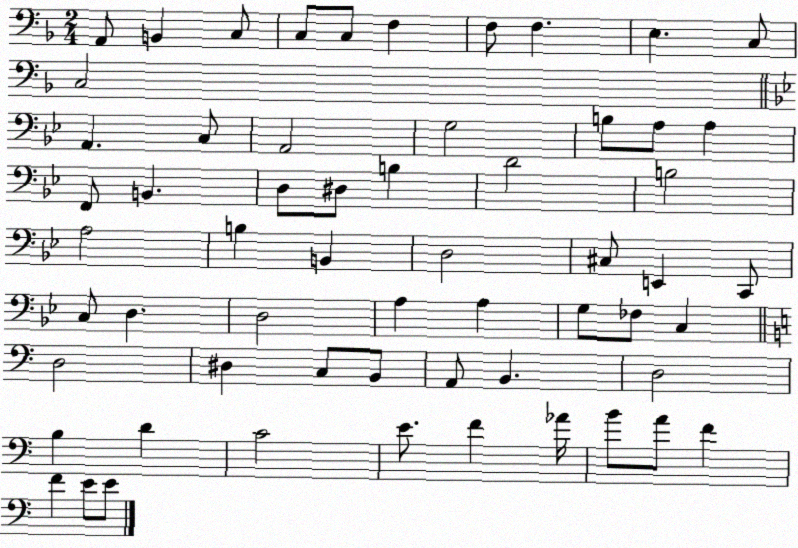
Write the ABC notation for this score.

X:1
T:
M:2/4
L:1/8
K:F clef=bass
A,, =B,,2 C, | C, C, F,2 | F, F,3 | E,3 C, |
C,4 ||
K:Bb clef=bass
A,,3 C, | A,,4 | G,4 | =B, A, A,2 |
F,, =B,,3 | D, ^D, =B,2 | D4 | =B,4 |
A,4 | =B,2 =B,,2 | D,4 | ^C, =E,,2 =C,, |
C, D,3 | D,4 | A,2 A,2 | G, _F, C,2 ||
K:C clef=bass
D,4 | ^D,2 C, B,, | A,, B,,3 | D,4 |
B,2 D2 | C4 | E3/2 F2 _A/2 | B A F2 |
F2 E E |]